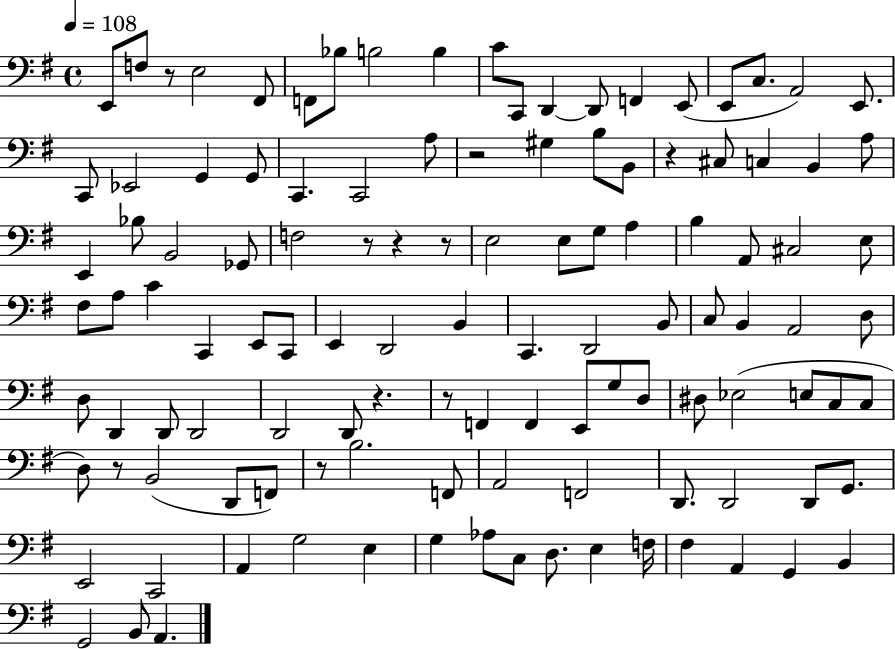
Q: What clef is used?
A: bass